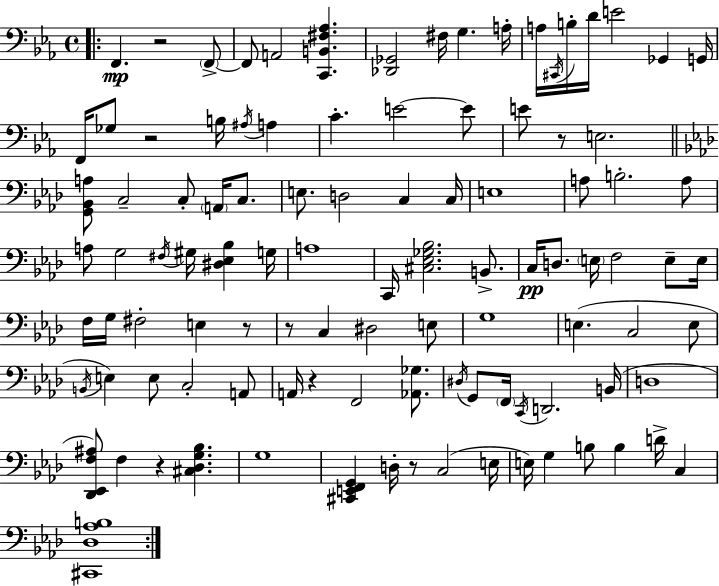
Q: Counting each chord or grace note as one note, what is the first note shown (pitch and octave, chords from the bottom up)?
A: F2